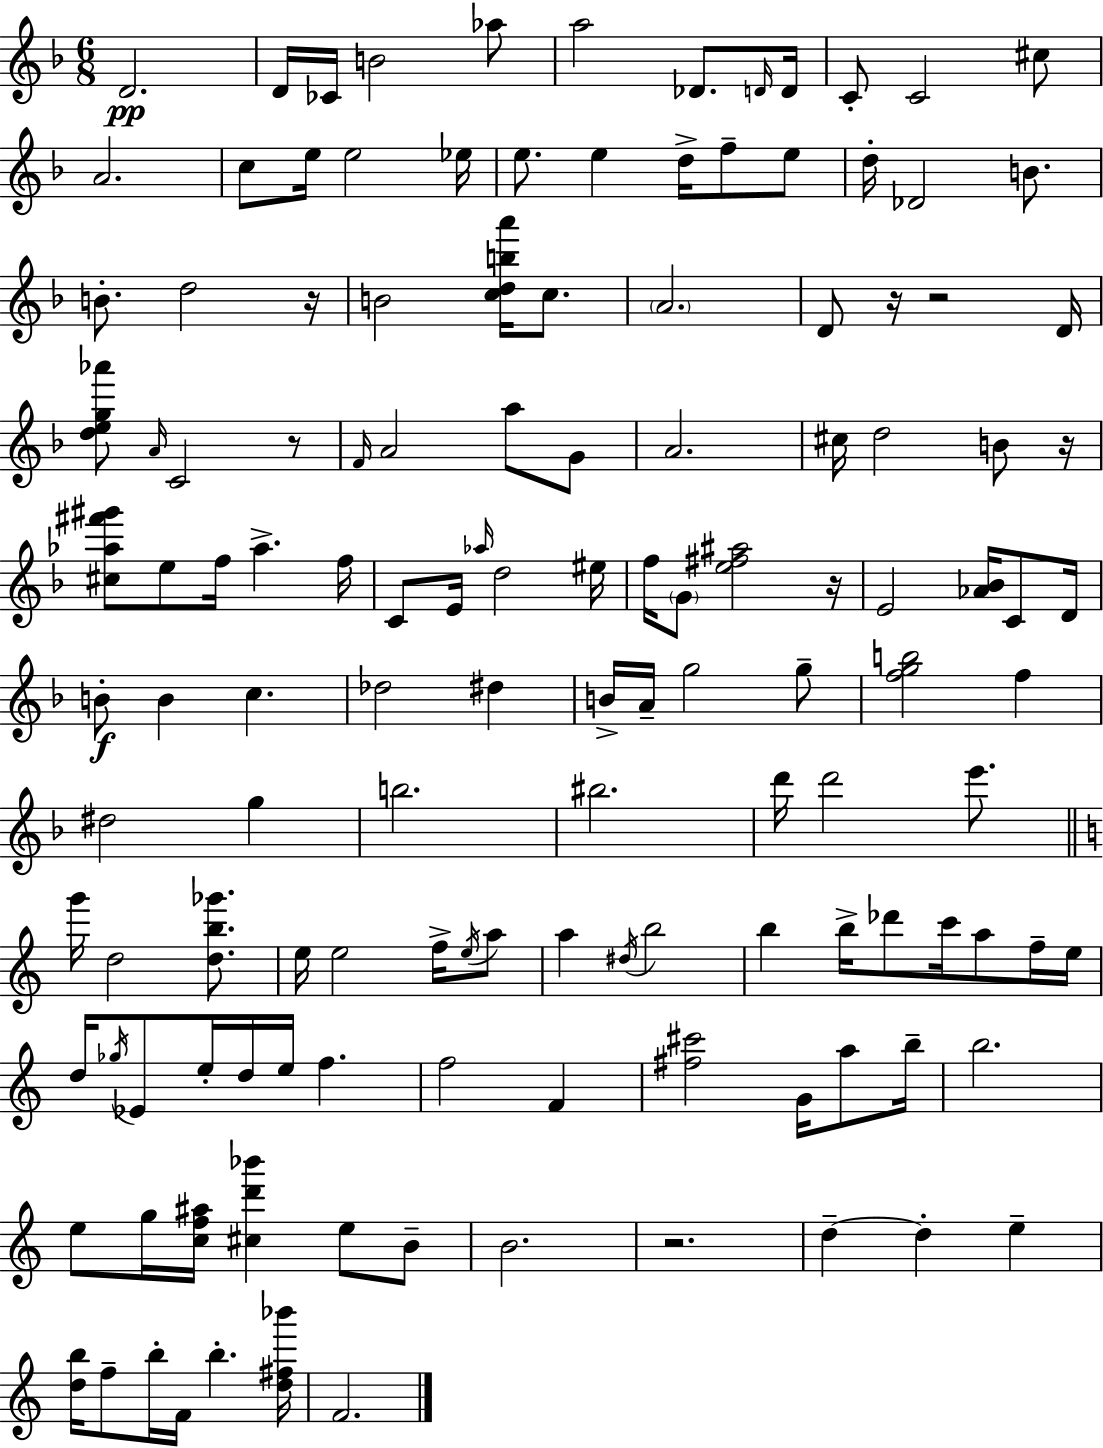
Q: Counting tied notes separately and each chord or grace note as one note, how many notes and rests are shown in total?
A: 135